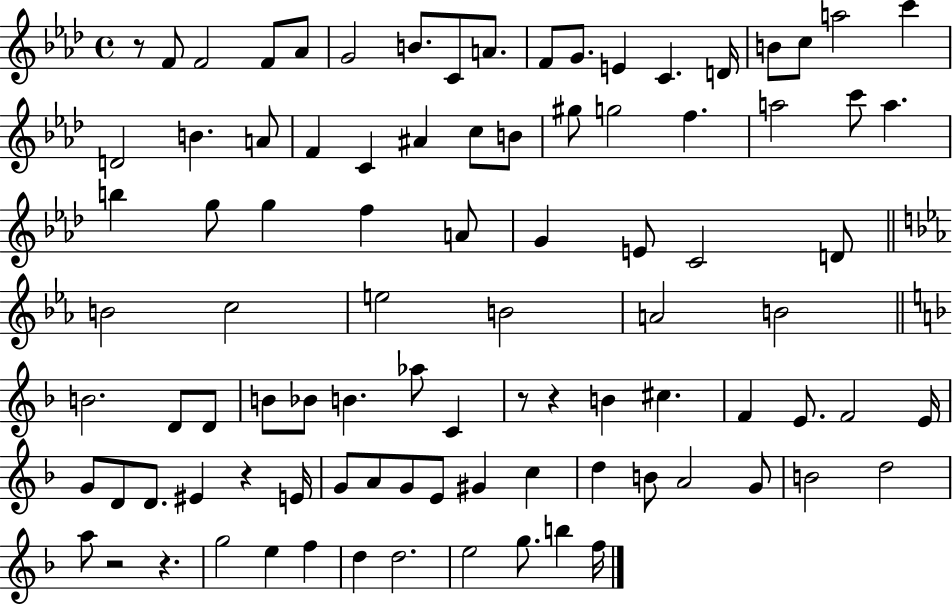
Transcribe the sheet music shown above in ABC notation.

X:1
T:
M:C
L:1/8
K:Ab
z F F4 F A | G4 =B3/2 C =A3/2 | F G3/2 =E2 C3 =D/2 | =B c =a4 c'2 |
=D4 =B3 =A | F2 C2 ^A2 c =B | ^g =g4 f3 | =a4 c' =a3 |
=b2 g g2 f2 =A | G2 =E C4 =D ||
K:Eb
=B4 c4 | =e4 =B4 | =A4 =B4 ||
K:F
=B6 D D | =B _B =B3 _a C2 | z z2 =B2 ^c3 | F2 E3/2 F4 E/2 |
G D D3/2 ^E2 z2 =E/2 | G A G E ^G2 c2 | d2 =B A4 G | =B4 d4 |
a z4 z3 | g4 e2 f2 | d2 d6 | e4 g3/2 =b2 f/2 |]